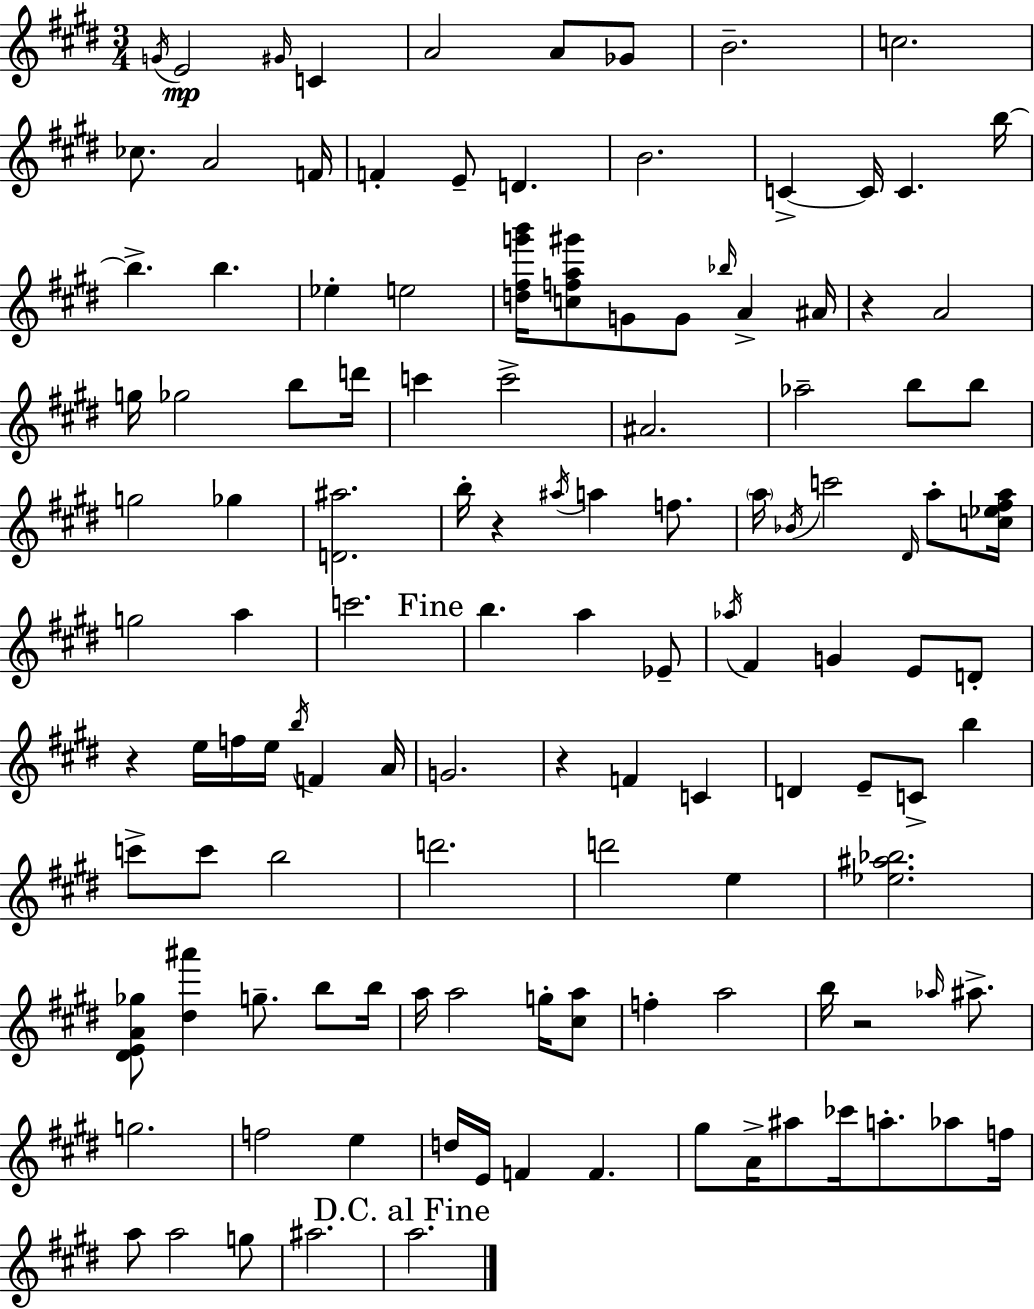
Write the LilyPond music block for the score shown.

{
  \clef treble
  \numericTimeSignature
  \time 3/4
  \key e \major
  \acciaccatura { g'16 }\mp e'2 \grace { gis'16 } c'4 | a'2 a'8 ges'8 | b'2.-- | c''2. | \break ces''8. a'2 f'16 | f'4-. e'8-- d'4. | b'2. | c'4->~ c'16 c'4. b''16~ | \break b''4.-> b''4. | ees''4-. e''2 | <d'' fis'' g''' b'''>16 <c'' f'' a'' gis'''>8 g'8 g'8 \grace { bes''16 } a'4-> ais'16 | r4 a'2 | \break g''16 ges''2 b''8 d'''16 | c'''4 c'''2-> | ais'2. | aes''2-- b''8 b''8 | \break g''2 ges''4 | <d' ais''>2. | b''16-. r4 \acciaccatura { ais''16 } a''4 f''8. | \parenthesize a''16 \acciaccatura { bes'16 } c'''2 \grace { dis'16 } a''8-. <c'' ees'' fis'' a''>16 | \break g''2 a''4 | c'''2. | \once \override Score.RehearsalMark.break-visibility = #begin-of-line-invisible \once \override Score.RehearsalMark.self-alignment-X = #RIGHT \mark "Fine" b''4. a''4 ees'8-- | \acciaccatura { aes''16 } fis'4 g'4 e'8 d'8-. | \break r4 e''16 f''16 e''16 \acciaccatura { b''16 } f'4 a'16 | g'2. | r4 f'4 c'4 | d'4 e'8-- c'8-> b''4 | \break c'''8-> c'''8 b''2 | d'''2. | d'''2 e''4 | <ees'' ais'' bes''>2. | \break <dis' e' a' ges''>8 <dis'' ais'''>4 g''8.-- b''8 b''16 | a''16 a''2 g''16-. <cis'' a''>8 | f''4-. a''2 | b''16 r2 \grace { aes''16 } ais''8.-> | \break g''2. | f''2 e''4 | d''16 e'16 f'4 f'4. | gis''8 a'16-> ais''8 ces'''16 a''8.-. aes''8 f''16 | \break a''8 a''2 g''8 | ais''2. | a''2. | \once \override Score.RehearsalMark.break-visibility = #begin-of-line-invisible \once \override Score.RehearsalMark.self-alignment-X = #RIGHT \mark "D.C. al Fine" \bar "|."
}